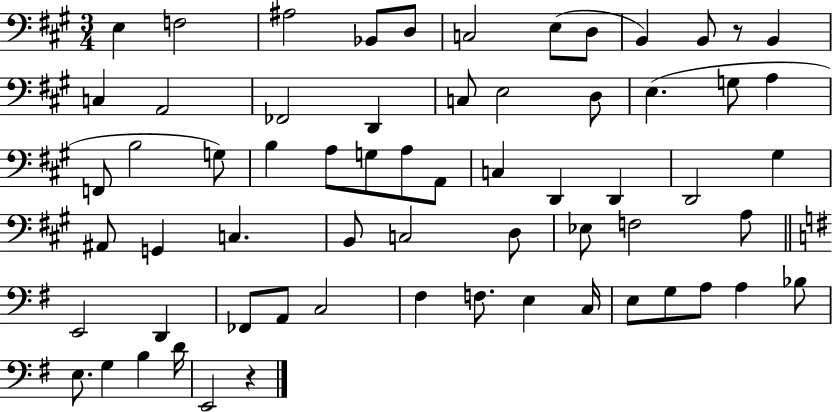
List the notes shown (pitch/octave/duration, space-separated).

E3/q F3/h A#3/h Bb2/e D3/e C3/h E3/e D3/e B2/q B2/e R/e B2/q C3/q A2/h Fb2/h D2/q C3/e E3/h D3/e E3/q. G3/e A3/q F2/e B3/h G3/e B3/q A3/e G3/e A3/e A2/e C3/q D2/q D2/q D2/h G#3/q A#2/e G2/q C3/q. B2/e C3/h D3/e Eb3/e F3/h A3/e E2/h D2/q Fb2/e A2/e C3/h F#3/q F3/e. E3/q C3/s E3/e G3/e A3/e A3/q Bb3/e E3/e. G3/q B3/q D4/s E2/h R/q